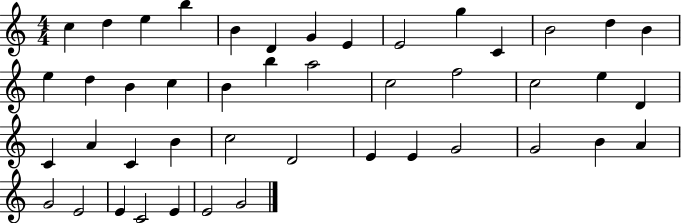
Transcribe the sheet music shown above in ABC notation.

X:1
T:
M:4/4
L:1/8
K:C
c2 d2 e2 b2 | B2 D2 G2 E2 | E4 g2 C2 | B4 d2 B2 |
e2 d2 B2 c2 | B2 b2 a4 | c4 f4 | c4 e2 D2 |
C2 A2 C2 B2 | c4 D4 | E2 E2 G4 | G4 B2 A2 |
G4 E4 | E2 C4 E2 | E4 G4 |]